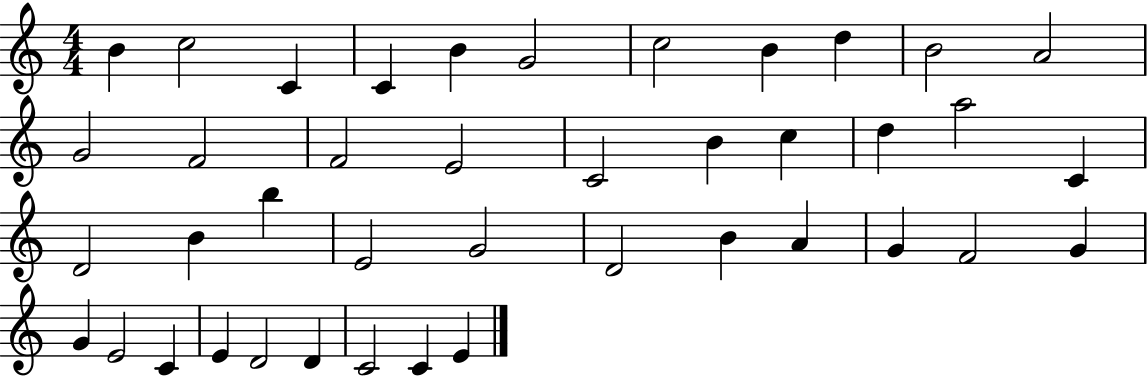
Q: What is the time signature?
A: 4/4